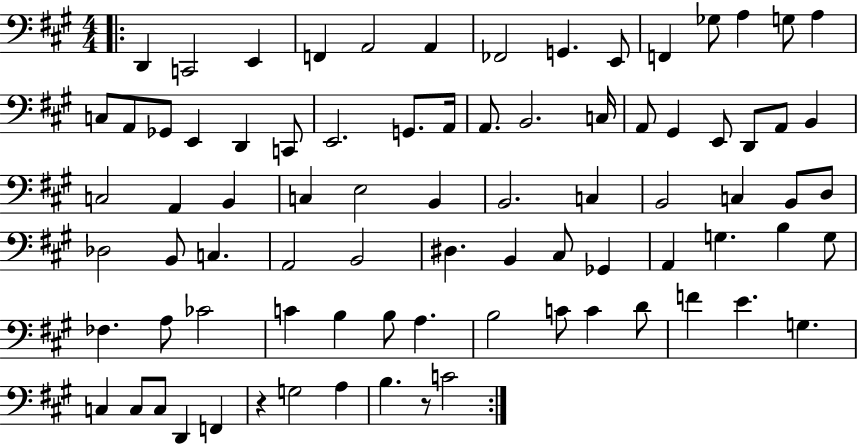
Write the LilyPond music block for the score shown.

{
  \clef bass
  \numericTimeSignature
  \time 4/4
  \key a \major
  \repeat volta 2 { \bar ".|:" d,4 c,2 e,4 | f,4 a,2 a,4 | fes,2 g,4. e,8 | f,4 ges8 a4 g8 a4 | \break c8 a,8 ges,8 e,4 d,4 c,8 | e,2. g,8. a,16 | a,8. b,2. c16 | a,8 gis,4 e,8 d,8 a,8 b,4 | \break c2 a,4 b,4 | c4 e2 b,4 | b,2. c4 | b,2 c4 b,8 d8 | \break des2 b,8 c4. | a,2 b,2 | dis4. b,4 cis8 ges,4 | a,4 g4. b4 g8 | \break fes4. a8 ces'2 | c'4 b4 b8 a4. | b2 c'8 c'4 d'8 | f'4 e'4. g4. | \break c4 c8 c8 d,4 f,4 | r4 g2 a4 | b4. r8 c'2 | }
}